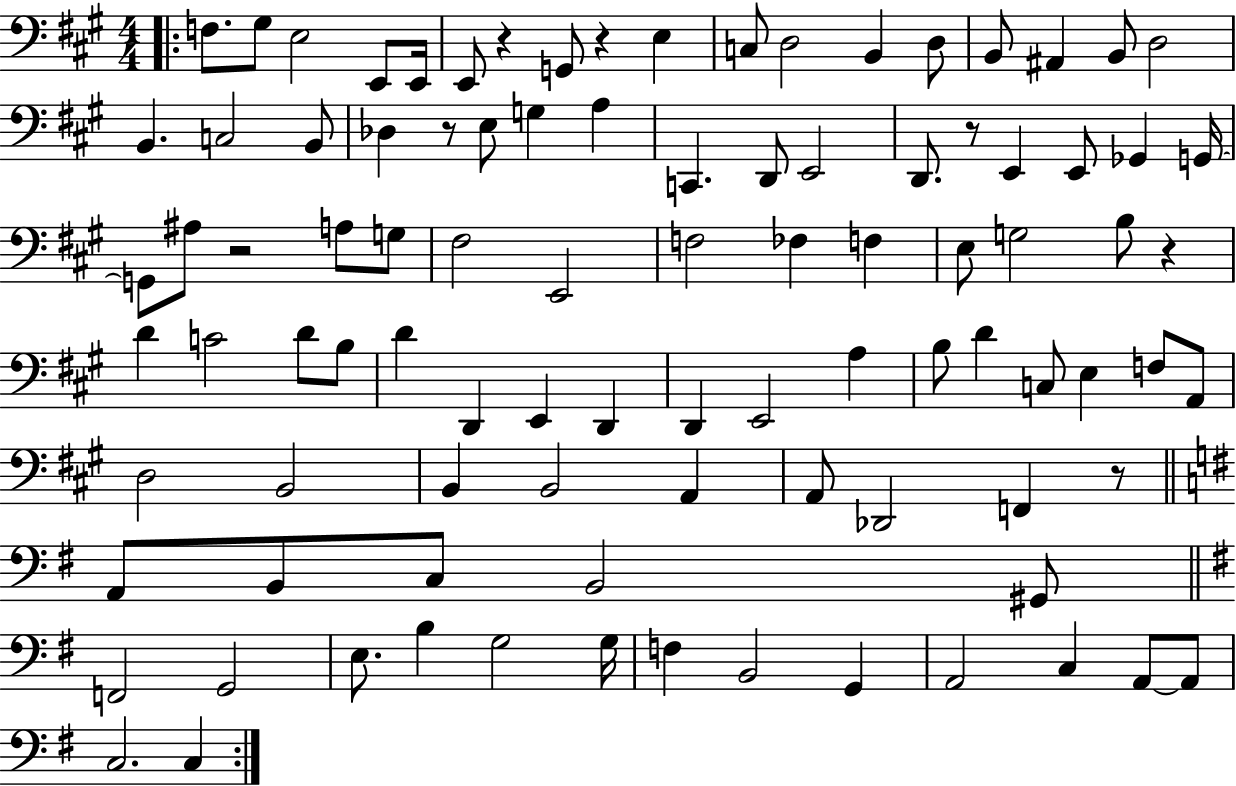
F3/e. G#3/e E3/h E2/e E2/s E2/e R/q G2/e R/q E3/q C3/e D3/h B2/q D3/e B2/e A#2/q B2/e D3/h B2/q. C3/h B2/e Db3/q R/e E3/e G3/q A3/q C2/q. D2/e E2/h D2/e. R/e E2/q E2/e Gb2/q G2/s G2/e A#3/e R/h A3/e G3/e F#3/h E2/h F3/h Fb3/q F3/q E3/e G3/h B3/e R/q D4/q C4/h D4/e B3/e D4/q D2/q E2/q D2/q D2/q E2/h A3/q B3/e D4/q C3/e E3/q F3/e A2/e D3/h B2/h B2/q B2/h A2/q A2/e Db2/h F2/q R/e A2/e B2/e C3/e B2/h G#2/e F2/h G2/h E3/e. B3/q G3/h G3/s F3/q B2/h G2/q A2/h C3/q A2/e A2/e C3/h. C3/q